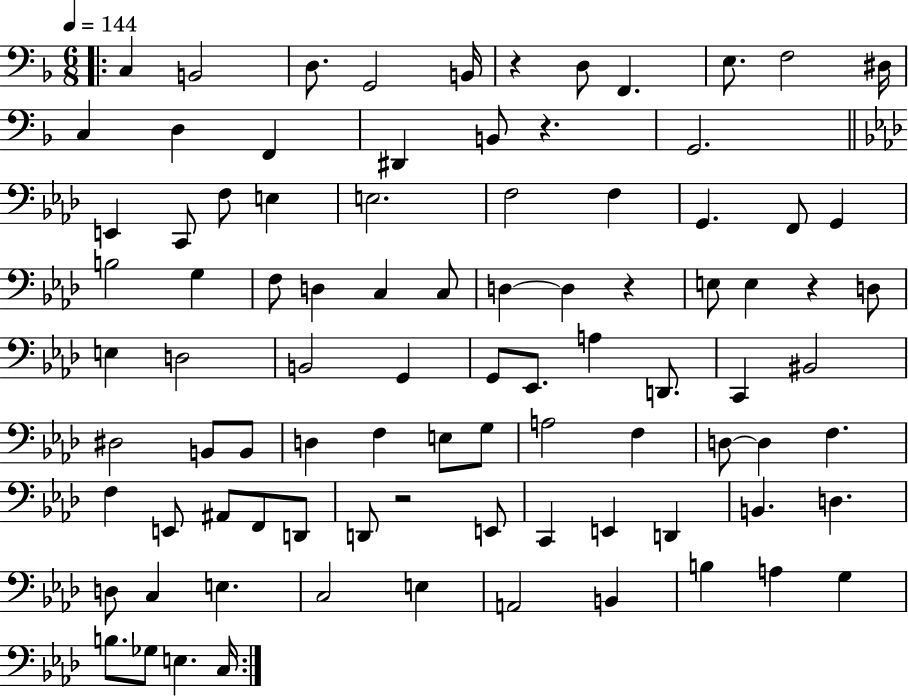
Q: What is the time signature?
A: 6/8